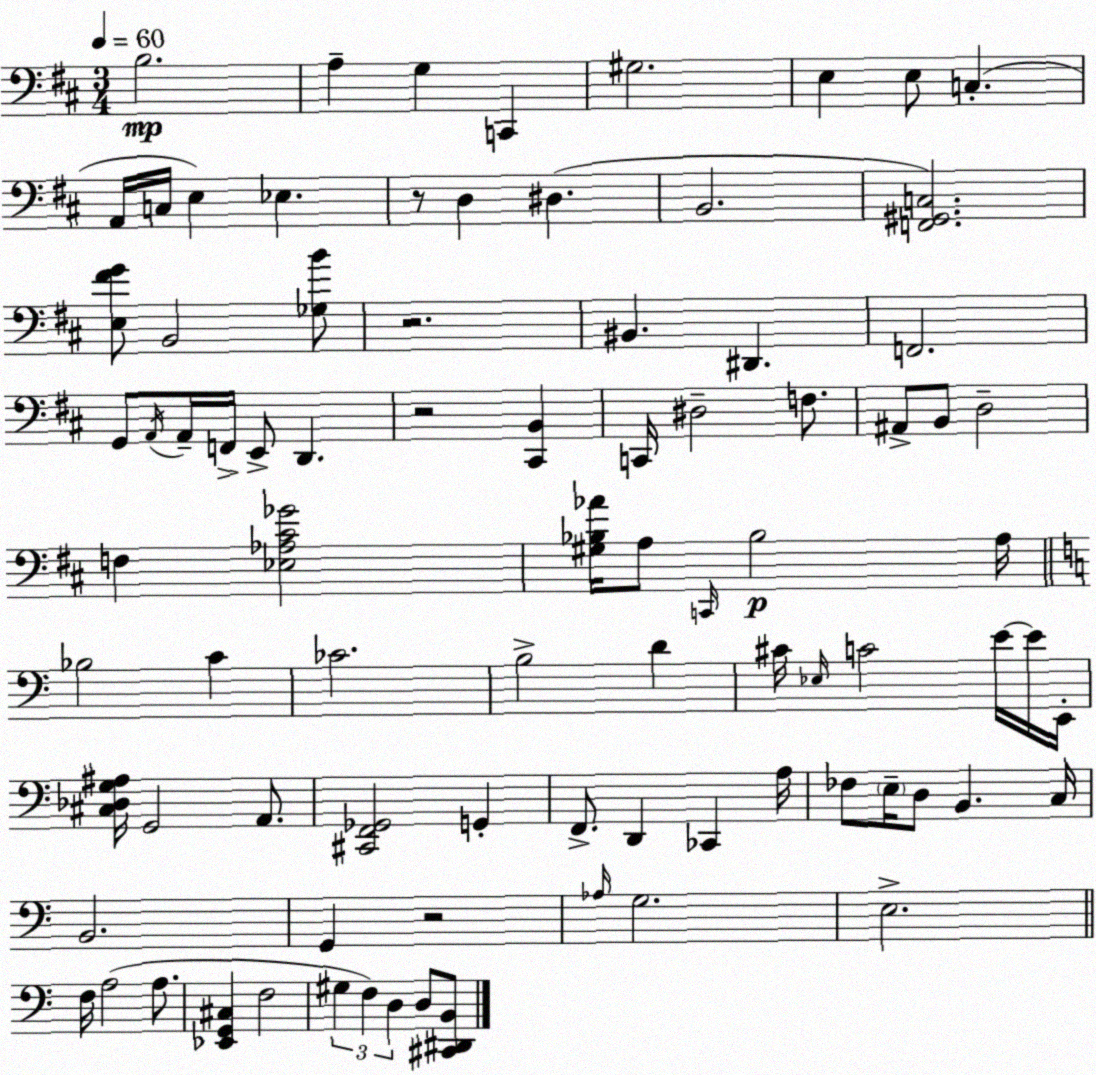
X:1
T:
M:3/4
L:1/8
Q:1/4=60
K:D clef=bass
!mp!B,6 | !tenuto!A,2 G,2 =C,,2 | ^G,6 | E,2 E, (.=C,3 |
A,,/2 =C,/2 E,2) _E,3 | z D,2 (^D,3 | B,,6 | [=F,,^G,,=C,]6) |
[E,FG] B,,4 [_G,B] | z6 | ^B,,3 ^D,,3 | =F,,6 |
G,, {/A,,/2} !tenuto!A,,/2 !accent!=F,,/2 !accent!E,, D,,3 | z4 [C,,B,,]2 | =C,,/2 !tenuto!^D,4 =F,3/2 | !accent!^A,, B,, !tenuto!D,4 |
=F,2 [_E,_A,C_G]4 | [^G,_B,_A]/2 =A, {=C,,/2} !p!_B,4 =A,/2 ||
K:Am clef=bass
_B,4 C2 | _C6 | !accent!B,4 D2 | ^C/2 {_E,/2} =C4 =E/2- =E/2 .=E,,/2 |
[^C,_D,G,^A,]/2 G,,4 =A,,3/2 | [^C,,F,,_G,,]4 .=G,,2 | !accent!F,,3/2 D,,2 _C,,2 A,/2 | _F, !tenuto!E,/2 D, B,,3 C,/2 |
B,,6 | G,,2 z4 | {_A,/2} G,6 | !accent!E,6 ||
K:C clef=bass
F,/2 (A,4 A,3/2 | [_E,,G,,^C,]2 F,4 | (3^G,2 F,2) D,2 D, [^C,,^D,,B,,] |]